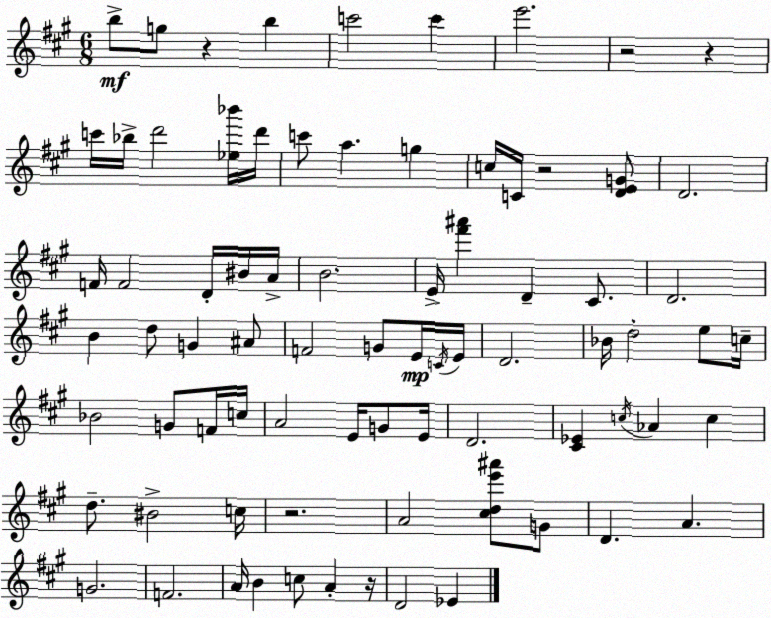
X:1
T:
M:6/8
L:1/8
K:A
!mf!!accent!b =g z2 b2 | =c'4 =c'2 | e'6 | z4 z2 |
=c'/2 !accent!_b/2 d'4 [_e_b']/2 d'/2 | =c' a3 =g2 | =c/2 =C/2 z4 [DE=G] | D6 |
=F/2 =F4 .D/2 ^B/2 !accent!A/2 | B6 | !accent!E/2 [f'^a']2 !tenuto!D2 C3/2 | D6 |
B2 d =G2 ^A | =F4 =G !mp!E/2 {/=C/2} E/2 | D6 | _B/2 .d4 e !tenuto!=c/2 |
_B4 =G =F/2 =c/2 | A4 E/2 =G E/2 | D6 | [C_E]2 {/=c/2} _A2 =c2 |
!tenuto!d3/2 !accent!^B4 =c/2 | z6 | A4 [cde'^a'] =G | D3 A3 |
=G6 | =F6 | A/2 B2 =c .A2 z/2 | D4 _E2 |]